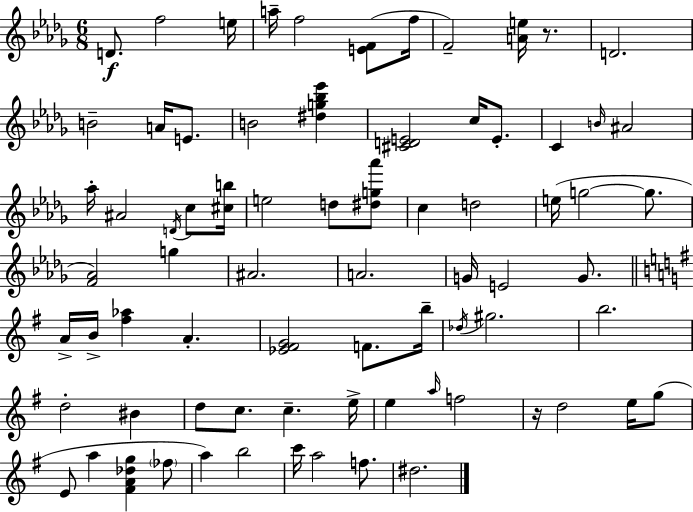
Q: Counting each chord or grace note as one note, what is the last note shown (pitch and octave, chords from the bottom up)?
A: D#5